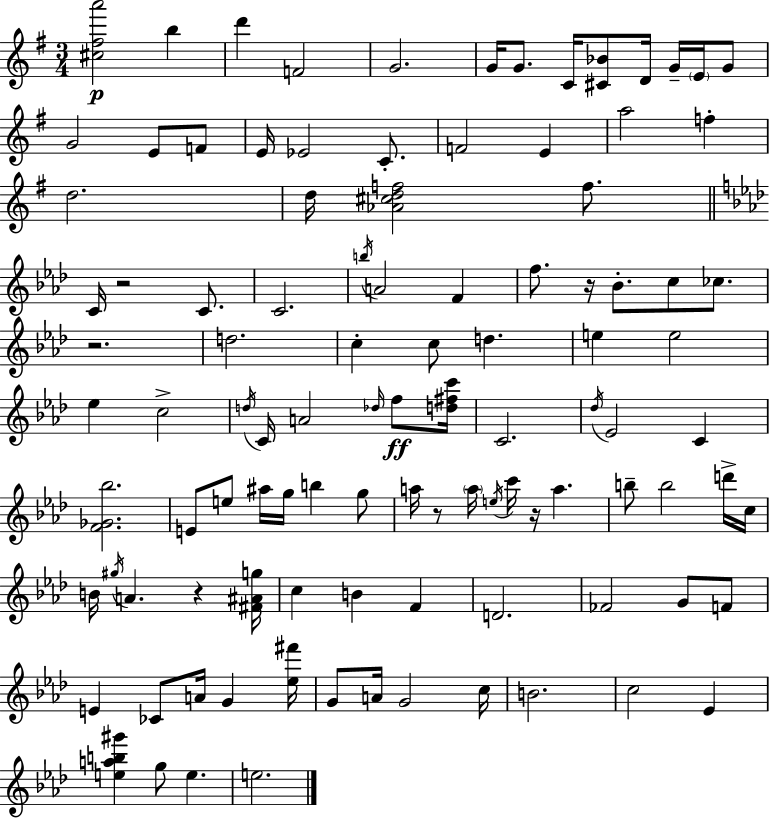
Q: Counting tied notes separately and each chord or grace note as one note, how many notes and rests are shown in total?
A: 104